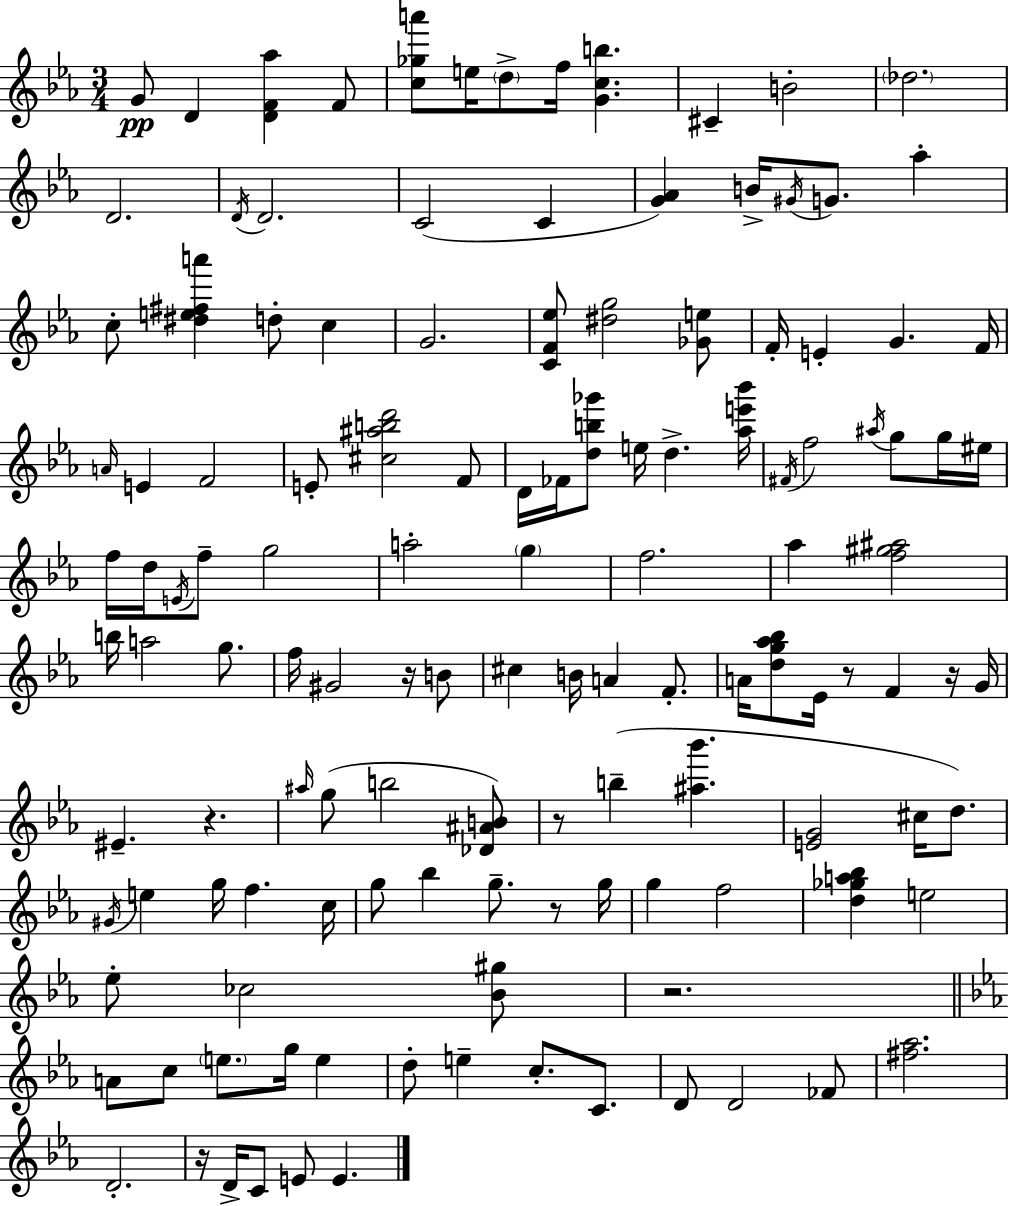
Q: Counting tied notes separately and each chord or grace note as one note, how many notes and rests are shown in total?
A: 129